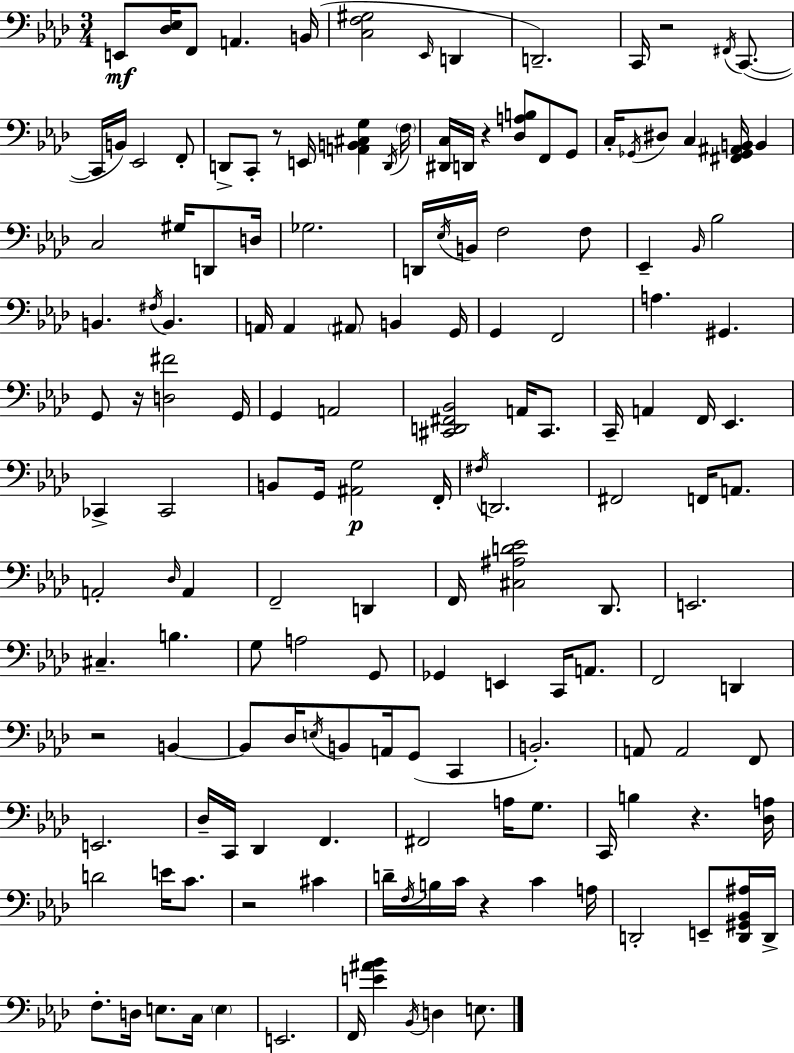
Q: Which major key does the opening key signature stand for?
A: Ab major